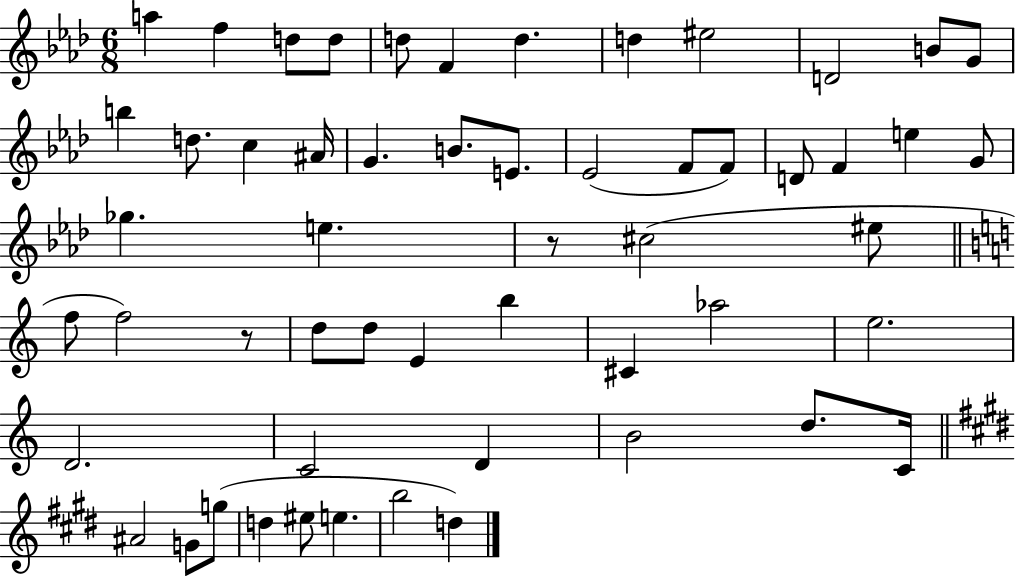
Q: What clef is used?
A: treble